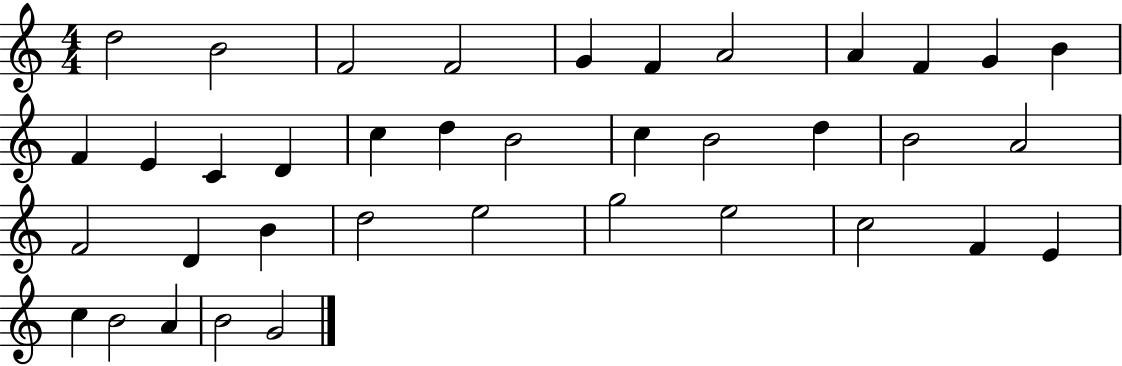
{
  \clef treble
  \numericTimeSignature
  \time 4/4
  \key c \major
  d''2 b'2 | f'2 f'2 | g'4 f'4 a'2 | a'4 f'4 g'4 b'4 | \break f'4 e'4 c'4 d'4 | c''4 d''4 b'2 | c''4 b'2 d''4 | b'2 a'2 | \break f'2 d'4 b'4 | d''2 e''2 | g''2 e''2 | c''2 f'4 e'4 | \break c''4 b'2 a'4 | b'2 g'2 | \bar "|."
}